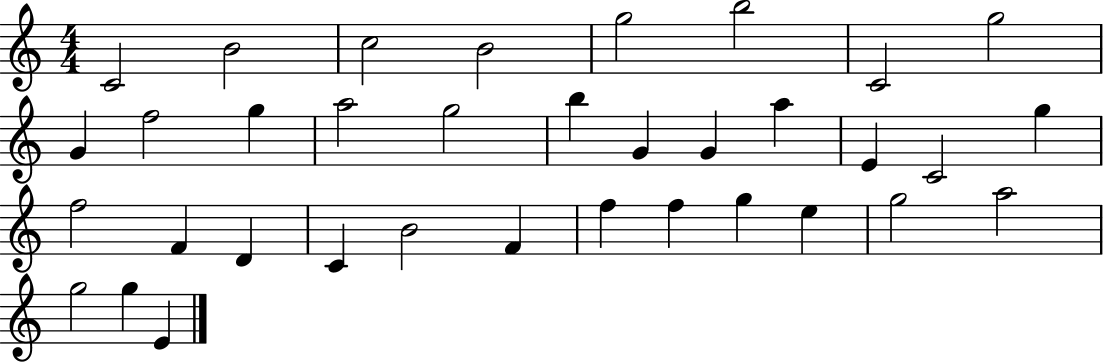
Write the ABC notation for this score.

X:1
T:
M:4/4
L:1/8
K:C
C4 B4 | c4 B4 | g4 b4 | C4 g4 |
G2 f4 g2 | a4 g4 | b2 G2 G2 a2 | E2 C4 g2 |
f4 F2 D2 | C2 B4 F2 | f2 f2 g2 e2 | g4 a4 |
g4 g2 E2 |]